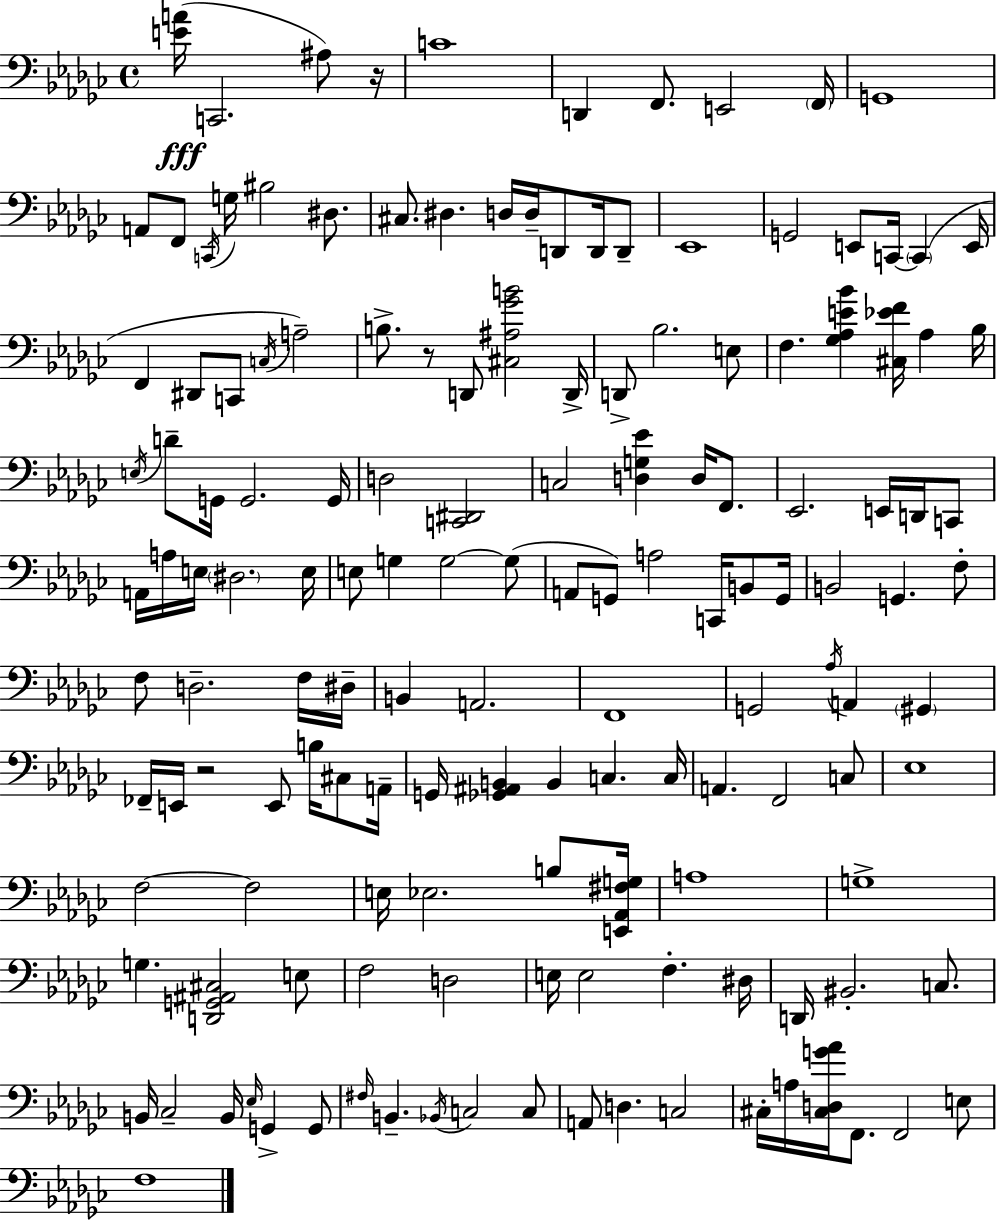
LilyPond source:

{
  \clef bass
  \time 4/4
  \defaultTimeSignature
  \key ees \minor
  <e' a'>16(\fff c,2. ais8) r16 | c'1 | d,4 f,8. e,2 \parenthesize f,16 | g,1 | \break a,8 f,8 \acciaccatura { c,16 } g16 bis2 dis8. | cis8. dis4. d16 d16-- d,8 d,16 d,8-- | ees,1 | g,2 e,8 c,16~ \parenthesize c,4( e,16 | \break f,4 dis,8 c,8 \acciaccatura { c16 }) a2-- | b8.-> r8 d,8 <cis ais ges' b'>2 d,16-> | d,8-> bes2. e8 | f4. <ges aes e' bes'>4 <cis ees' f'>16 aes4 bes16 | \break \acciaccatura { e16 } d'8-- g,16 g,2. g,16 | d2 <c, dis,>2 | c2 <d g ees'>4 d16 f,8. | ees,2. e,16 d,16 c,8 | \break a,16 a16 e16 \parenthesize dis2. e16 | e8 g4 g2~ g8( | a,8 g,8) a2 c,16 b,8 g,16 | b,2 g,4. f8-. | \break f8 d2.-- f16 dis16-- | b,4 a,2. | f,1 | g,2 \acciaccatura { aes16 } a,4 \parenthesize gis,4 | \break fes,16-- e,16 r2 e,8 b16 cis8 a,16-- | g,16 <ges, ais, b,>4 b,4 c4. c16 | a,4. f,2 c8 | ees1 | \break f2~ f2 | e16 ees2. b8 <e, aes, fis g>16 | a1 | g1-> | \break g4. <d, g, ais, cis>2 e8 | f2 d2 | e16 e2 f4.-. dis16 | d,16 bis,2.-. c8. | \break b,16 ces2-- b,16 \grace { ees16 } g,4-> g,8 | \grace { fis16 } b,4.-- \acciaccatura { bes,16 } c2 c8 | a,8 d4. c2 | cis16-. a16 <cis d g' aes'>16 f,8. f,2 e8 | \break f1 | \bar "|."
}